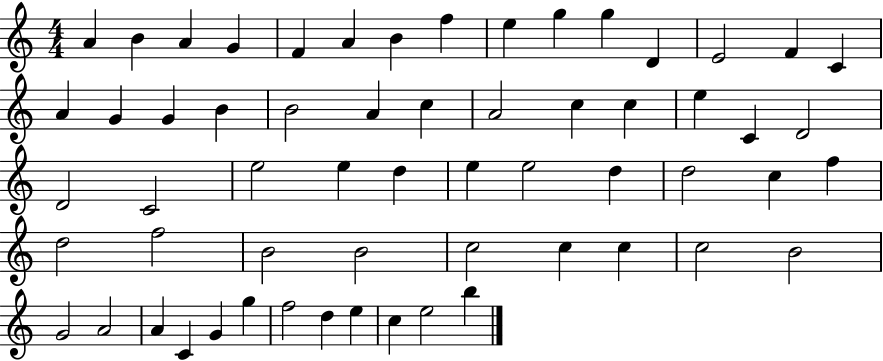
X:1
T:
M:4/4
L:1/8
K:C
A2 B2 A2 G2 | F2 A2 B2 f2 | e2 g2 g2 D2 | E4 F2 C2 |
A2 G2 G2 B2 | B4 A2 c2 | A4 c2 c2 | e2 C2 D4 |
D4 C4 | e4 e2 d2 | e2 e4 d2 | d4 c2 f2 |
d4 f4 | B4 B4 | c4 c2 c2 | c4 B4 |
G4 A4 | A2 C2 G2 g2 | f4 d2 e2 | c2 e4 b2 |]